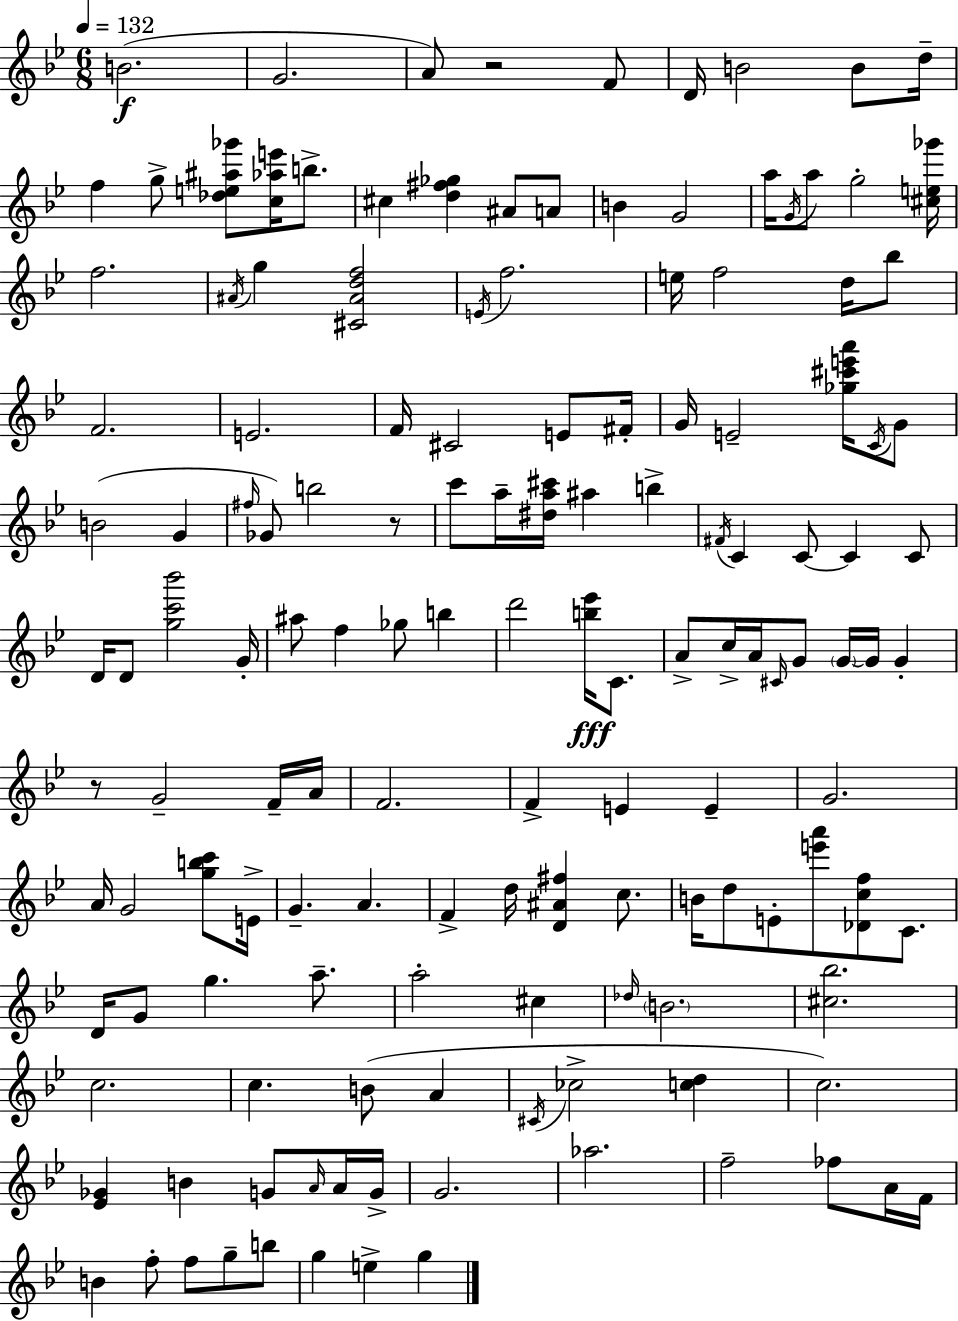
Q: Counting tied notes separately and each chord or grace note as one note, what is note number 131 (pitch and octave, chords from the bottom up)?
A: A4